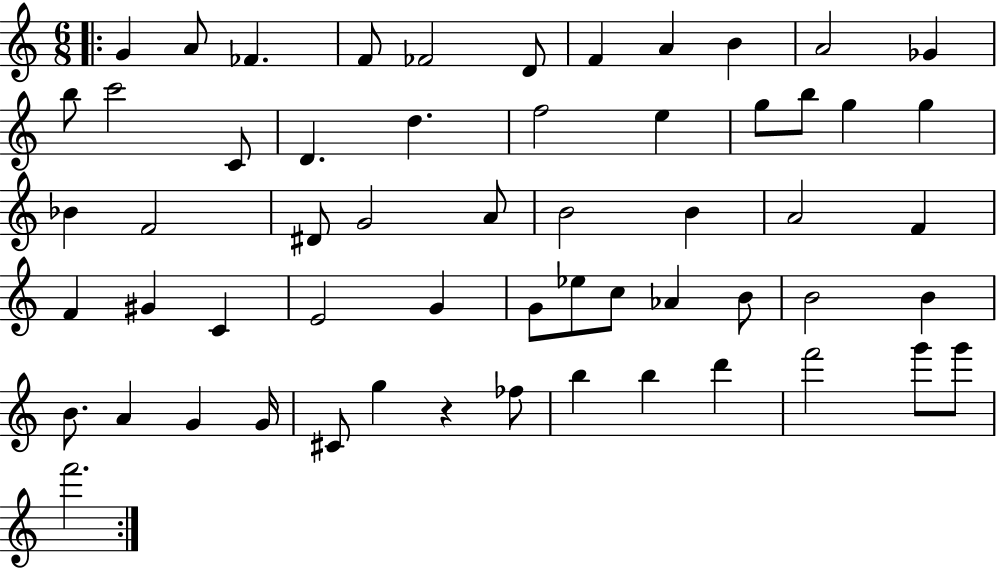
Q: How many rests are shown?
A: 1